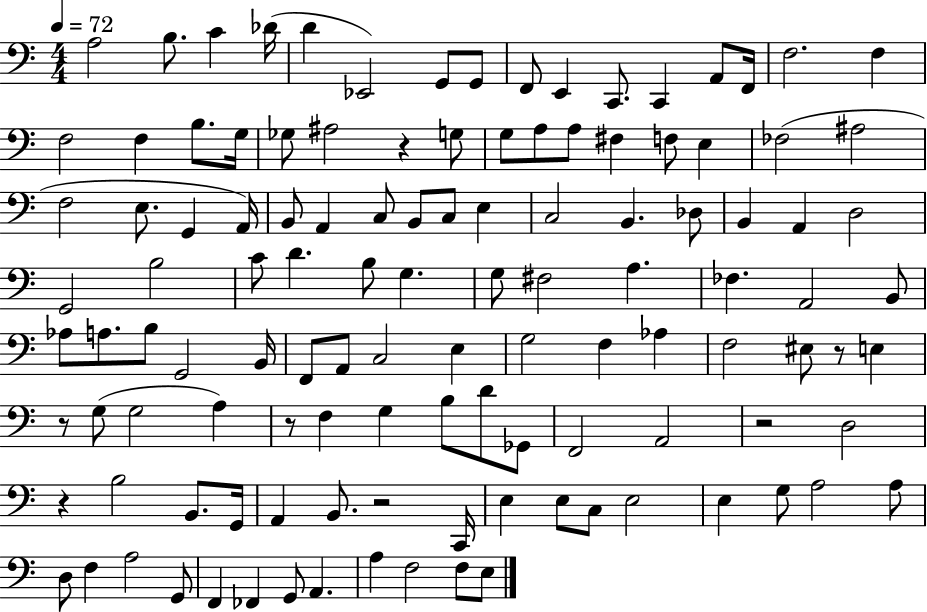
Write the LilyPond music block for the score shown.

{
  \clef bass
  \numericTimeSignature
  \time 4/4
  \key c \major
  \tempo 4 = 72
  a2 b8. c'4 des'16( | d'4 ees,2) g,8 g,8 | f,8 e,4 c,8. c,4 a,8 f,16 | f2. f4 | \break f2 f4 b8. g16 | ges8 ais2 r4 g8 | g8 a8 a8 fis4 f8 e4 | fes2( ais2 | \break f2 e8. g,4 a,16) | b,8 a,4 c8 b,8 c8 e4 | c2 b,4. des8 | b,4 a,4 d2 | \break g,2 b2 | c'8 d'4. b8 g4. | g8 fis2 a4. | fes4. a,2 b,8 | \break aes8 a8. b8 g,2 b,16 | f,8 a,8 c2 e4 | g2 f4 aes4 | f2 eis8 r8 e4 | \break r8 g8( g2 a4) | r8 f4 g4 b8 d'8 ges,8 | f,2 a,2 | r2 d2 | \break r4 b2 b,8. g,16 | a,4 b,8. r2 c,16 | e4 e8 c8 e2 | e4 g8 a2 a8 | \break d8 f4 a2 g,8 | f,4 fes,4 g,8 a,4. | a4 f2 f8 e8 | \bar "|."
}